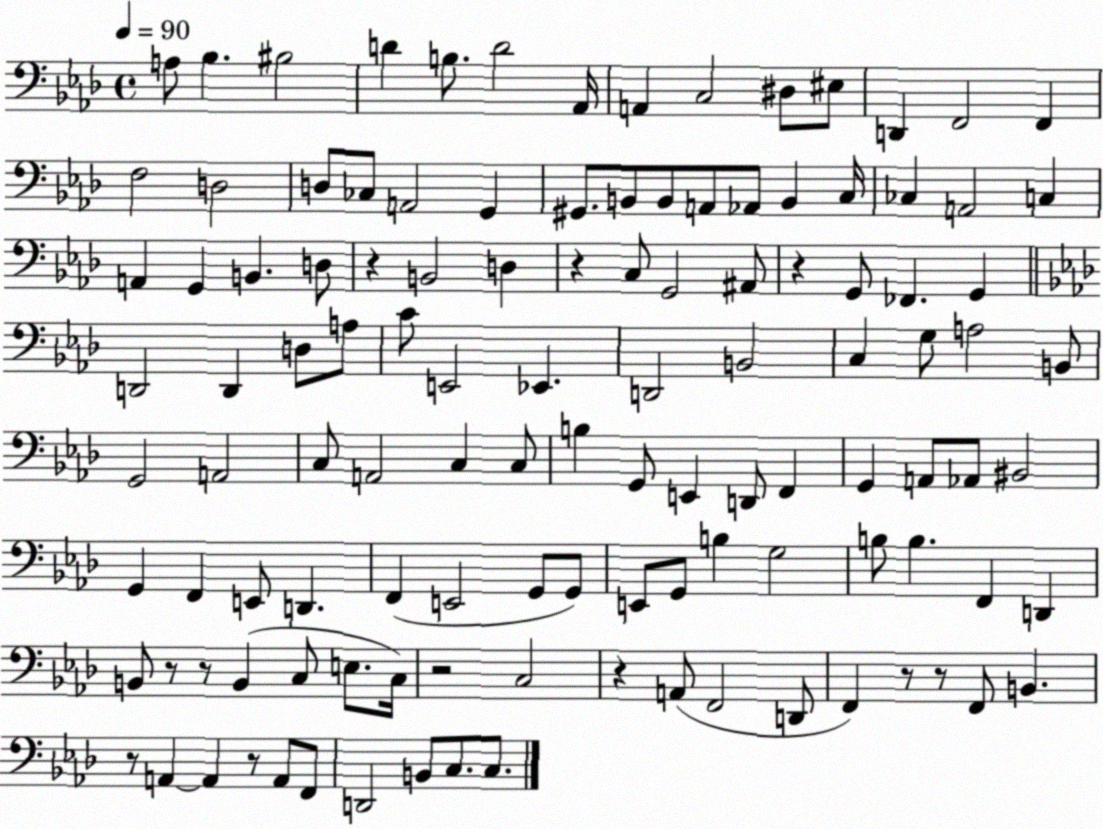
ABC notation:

X:1
T:
M:C
L:1/8
Q:1/4=90
K:Ab clef=bass
=A, B,3 ^B,4 | =D2 =B,3/2 =D4 A,,/2 | =A,,2 C,4 ^D, ^E, | =D,,2 F,,4 F,,2 |
F,4 =D,4 | =D, _C, =A,,4 G,,2 | ^G,,3/2 =B,, =B,, =A,, _A,, =B,,2 C,/2 | _C,2 =A,,4 =C,2 |
=A,,2 G,,2 =B,,3 =D, | z2 =B,,4 =D,2 | z2 C, G,,4 ^A,, | z2 G,, _F,,3 G,,2 ||
K:Ab clef=bass
=D,,4 =D,,2 =D, =A, | C =E,,4 _E,,3 | =D,,4 =B,,4 | C,2 G, =A,4 =B,, |
G,,4 =A,,4 | C, =A,,4 C,2 C, | =B,2 G,, =E,,2 =D,, F,,2 | G,,2 =A,, _A,, ^B,,4 |
G,,2 F,,2 =E,, =D,,3 | (F,,2 =E,,4 G,, G,,) | =E,, G,, =B,2 G,4 | =B, =B,3 F,,2 =D,,2 |
=B,, z z (=B,,2 C, =E,3/2 C,/2) | z4 C,4 | z2 (=A,, F,,4 =D,, | F,,2) z z F,, =B,,3 |
z =A,,2- =A,,2 z =A,, F,, | =D,,4 =B,, C,3/2 C,3/2 |]